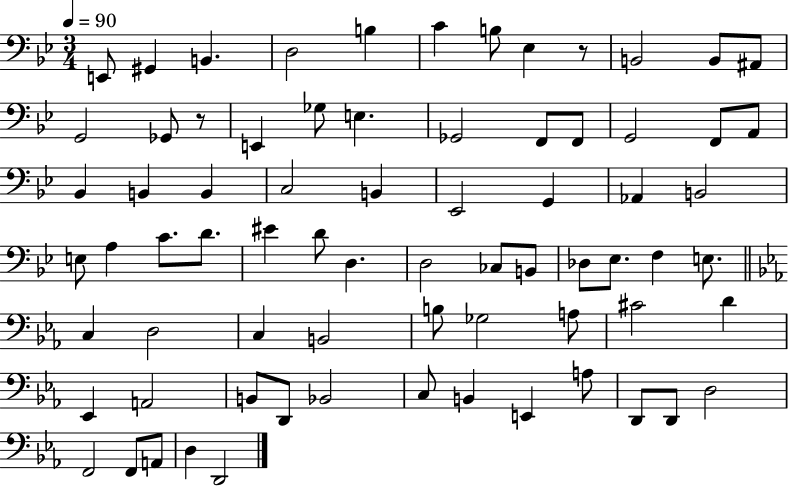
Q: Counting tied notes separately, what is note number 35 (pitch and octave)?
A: D4